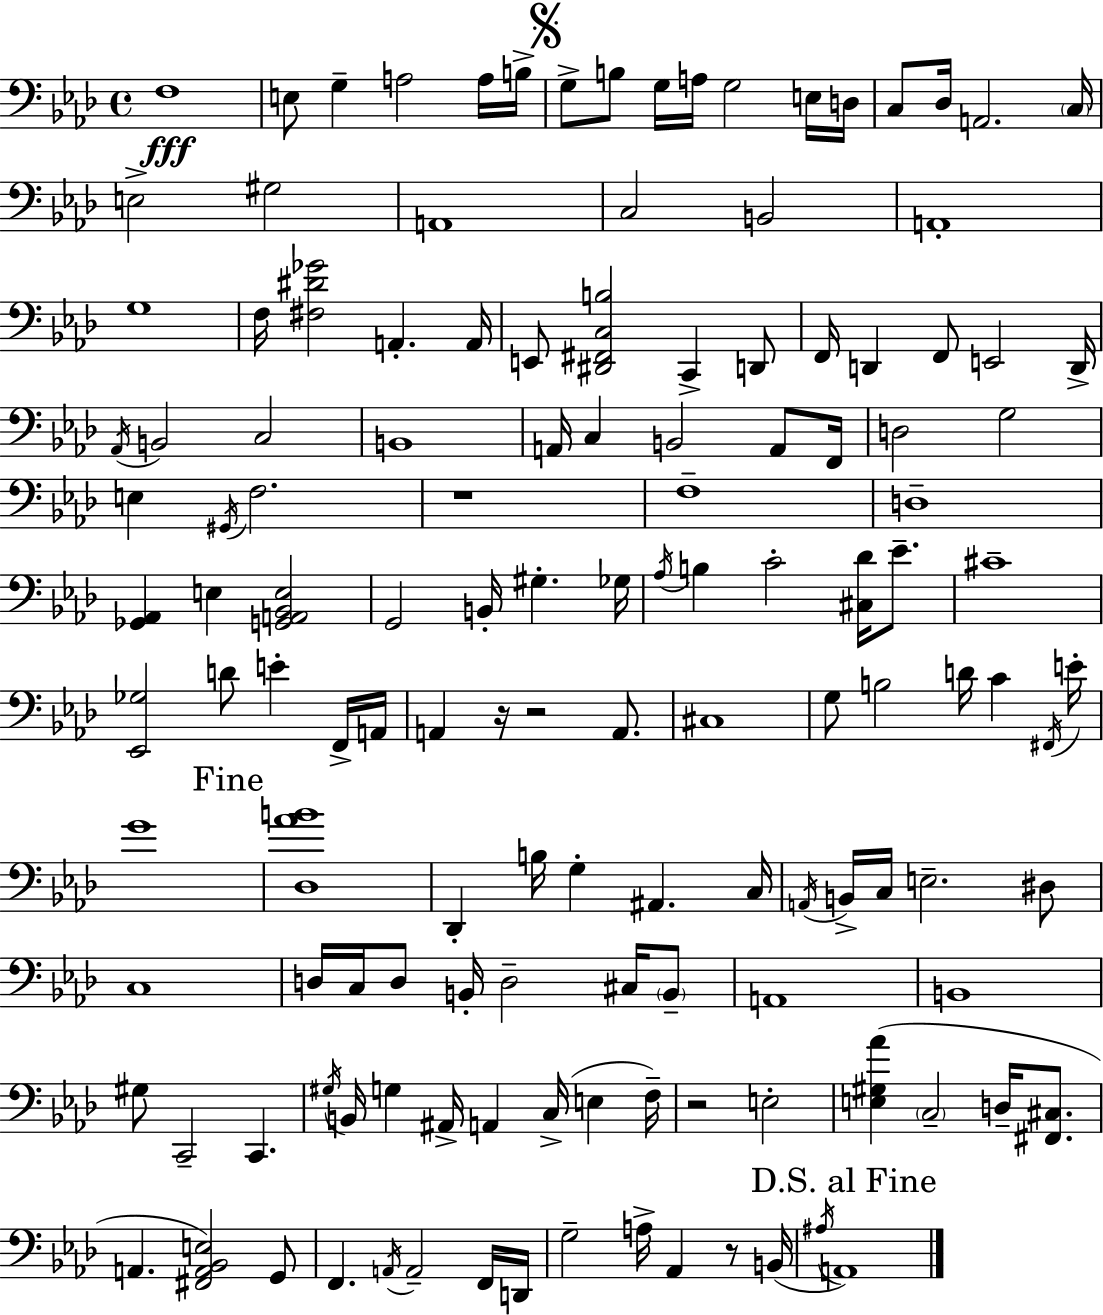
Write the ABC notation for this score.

X:1
T:
M:C
L:1/8
K:Fm clef=bass
!fff!F,8 | =E, !tenuto!G,2 =A,4 =A,/2 !accent!=B,/2 !segno!| !accent!G, =B, G,/2 =A,/2 G,4 =E,/2 =D,/2 | C, D,/2 =A,,6 C,/2 |
!accent!=E,4 ^G,4 | =A,,8 | C,4 =B,,4 | .=A,,8 |
G,8 | F,/2 [^F,^D_G]4 .=A,,3 =A,,/2 | =E,, [^D,,^F,,C,=B,]4 !accent!C,,2 =D,, | F,,/2 =D,,2 F,, =E,,4 !accent!=D,,/2 |
{/A,,/2} =B,,4 C,4 | =B,,8 | =A,,/2 C,2 =B,,4 =A,, F,,/2 | =D,4 G,4 |
=E,2 {/^G,,/2} F,6 | z8 | !tenuto!F,8 | !tenuto!=D,8 |
[_G,,A,,]2 =E,2 [=G,,=A,,B,,=E,]4 | G,,4 .=B,,/2 .^G,3 _G,/2 | {/A,/2} =B,2 .C4 [^C,D]/2 !tenuto!E3/2 | !tenuto!^C8 |
[E,,_G,]4 =D .=E2 !accent!F,,/2 =A,,/2 | =A,,2 z/2 z4 =A,,3/2 | ^C,8 | G, =B,4 =D/2 C2 {/^F,,/2} .=E/2 |
G8 "^Fine"| [D,A=B]8 | .D,,2 =B,/2 .G,2 ^A,,3 C,/2 | {/=A,,/2} !accent!=B,,/2 C,/2 !tenuto!=E,6 ^D, |
C,8 | =D,/2 C,/2 =D, .=B,,/2 !tenuto!=D,4 ^C,/2 !tenuto!=B,, | =A,,8 | =B,,8 |
^G, !tenuto!C,,4 C,,3 | {/^G,/2} =B,,/2 =G,2 !accent!^A,,/2 =A,,2 (!accent!C,/2 =E,2 !tenuto!F,/2) | z4 .=E,4 | ([=E,^G,A]2 !tenuto!C,4 !tenuto!=D,/2 [^F,,^C,]3/2 |
=A,,3 [^F,,=A,,B,,=E,]4) G,, | F,,3 {/=A,,/2} !tenuto!=A,,4 F,,/2 =D,,/2 | !tenuto!G,4 !accent!=A,/2 _A,,2 z (=B,,/2 | {/^A,/2} =A,,8) "^D.S. al Fine"|]